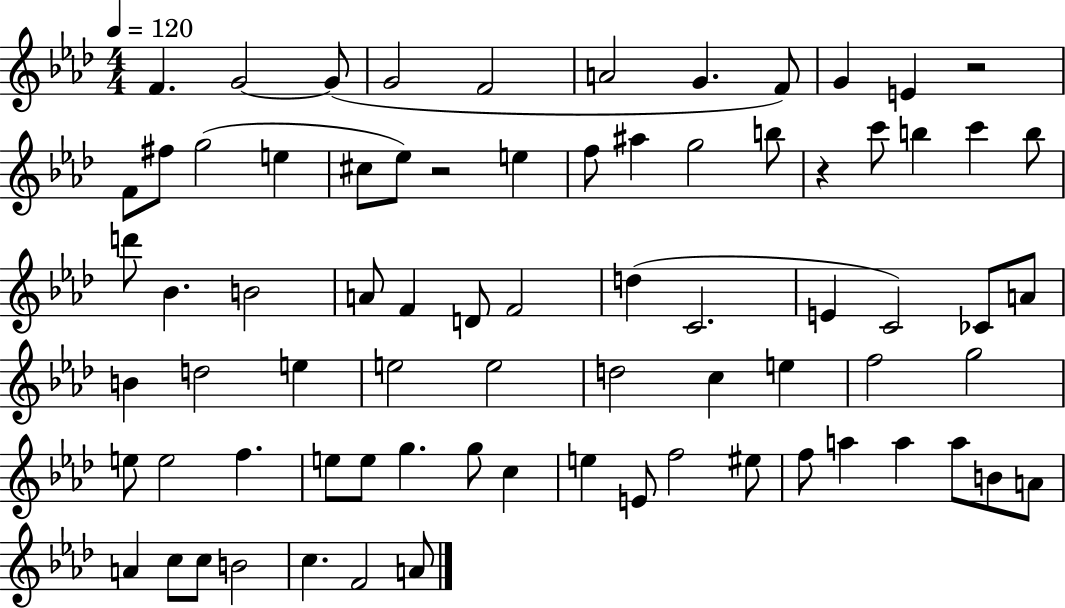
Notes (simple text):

F4/q. G4/h G4/e G4/h F4/h A4/h G4/q. F4/e G4/q E4/q R/h F4/e F#5/e G5/h E5/q C#5/e Eb5/e R/h E5/q F5/e A#5/q G5/h B5/e R/q C6/e B5/q C6/q B5/e D6/e Bb4/q. B4/h A4/e F4/q D4/e F4/h D5/q C4/h. E4/q C4/h Cb4/e A4/e B4/q D5/h E5/q E5/h E5/h D5/h C5/q E5/q F5/h G5/h E5/e E5/h F5/q. E5/e E5/e G5/q. G5/e C5/q E5/q E4/e F5/h E#5/e F5/e A5/q A5/q A5/e B4/e A4/e A4/q C5/e C5/e B4/h C5/q. F4/h A4/e